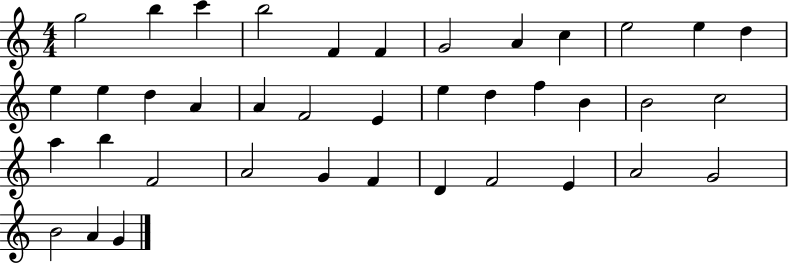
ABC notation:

X:1
T:
M:4/4
L:1/8
K:C
g4 b2 c'2 | b4 F2 F2 | G4 A2 c2 | e4 e2 d2 |
e2 e2 d2 A2 | A2 F4 E2 | e2 d2 f2 B2 | B4 c4 |
a2 b2 F4 | A4 G2 F2 | D2 F4 E2 | A4 G4 |
B4 A2 G2 |]